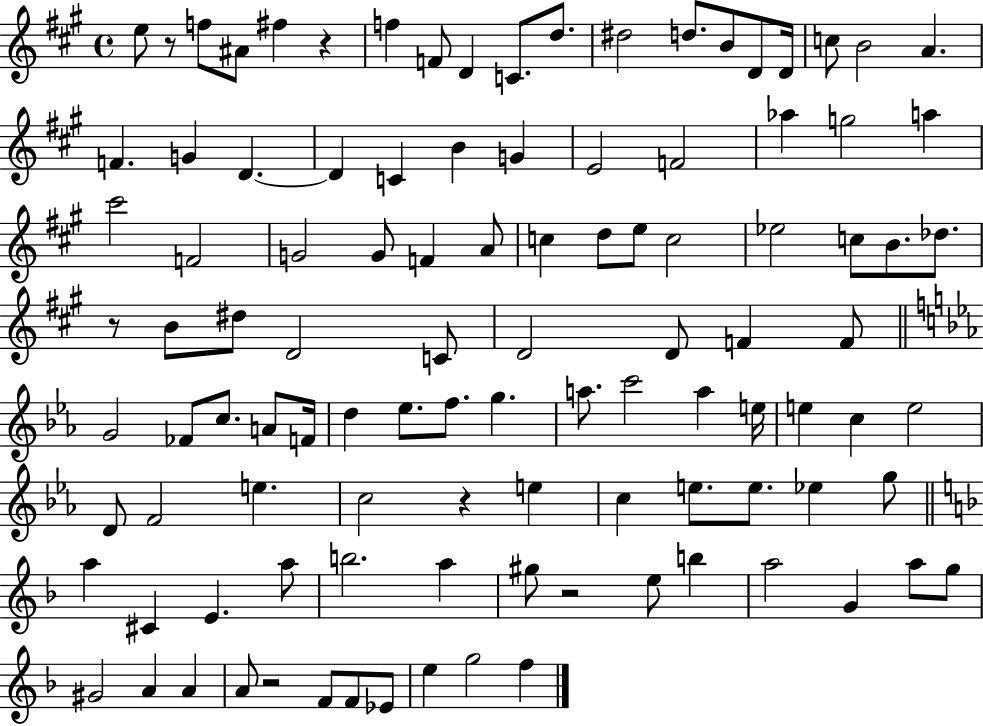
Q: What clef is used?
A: treble